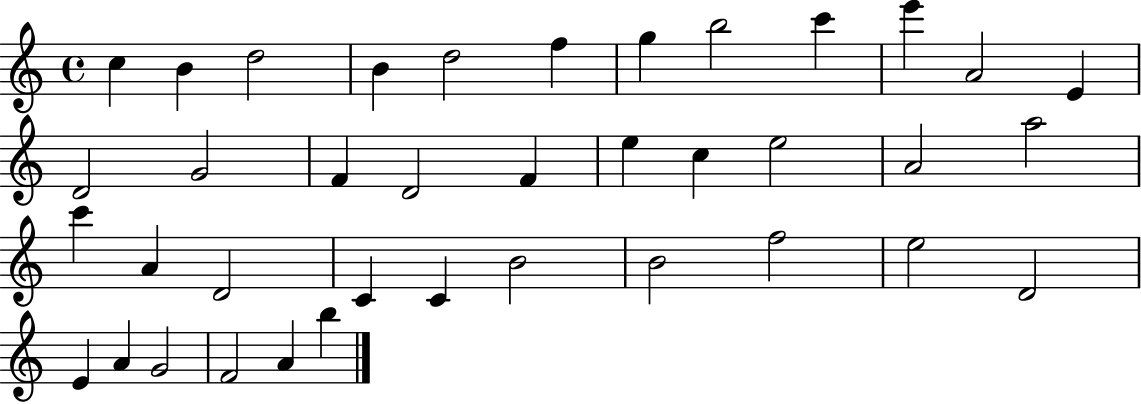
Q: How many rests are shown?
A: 0